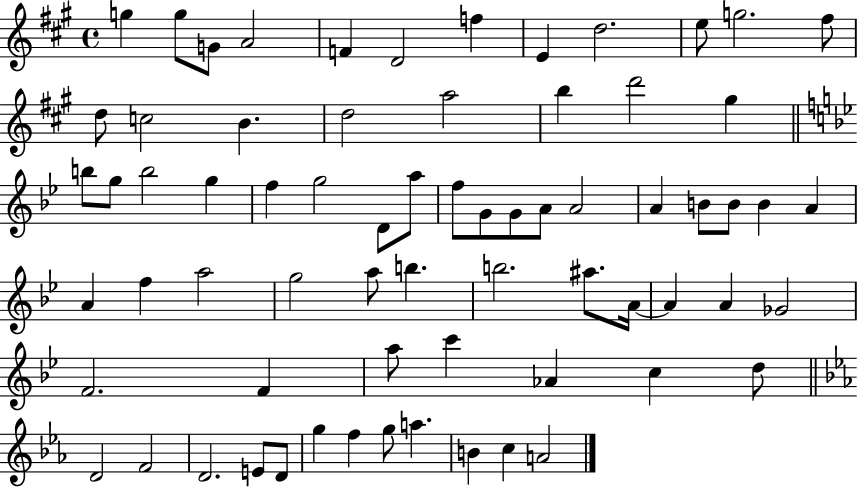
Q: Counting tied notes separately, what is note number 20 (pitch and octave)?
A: G#5